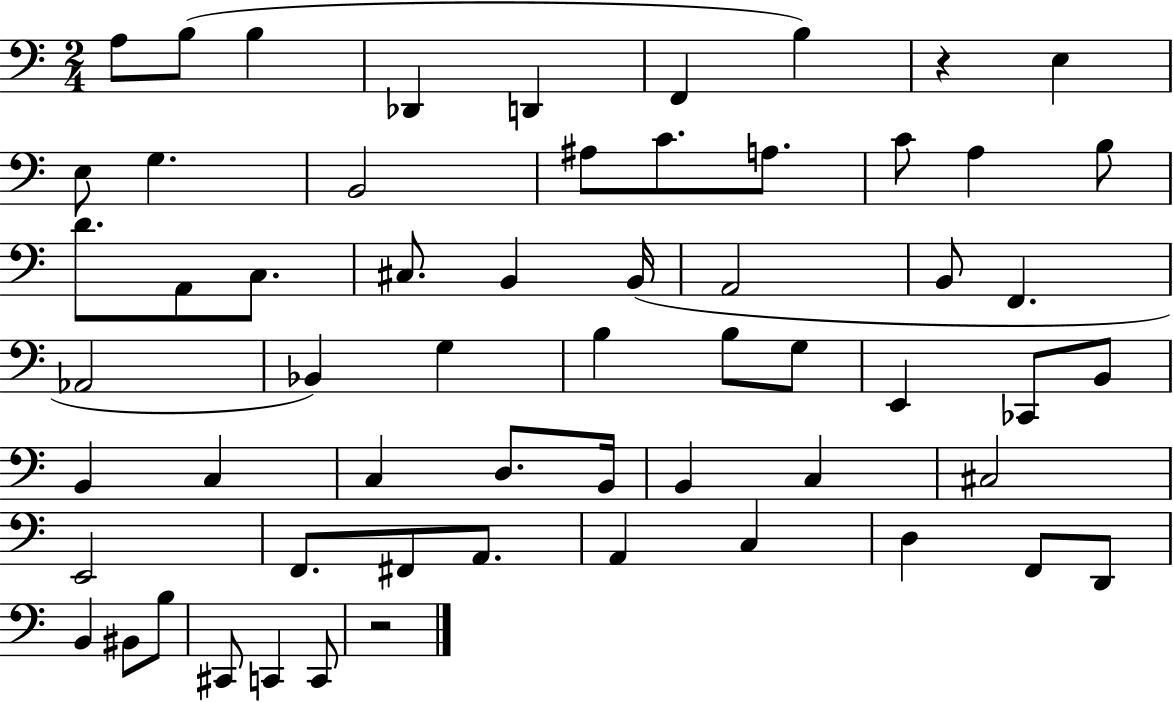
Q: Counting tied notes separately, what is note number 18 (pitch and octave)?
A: D4